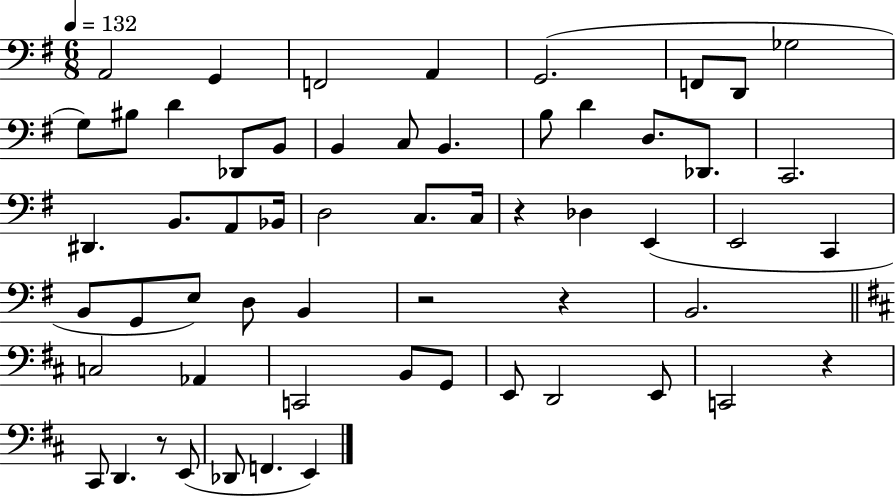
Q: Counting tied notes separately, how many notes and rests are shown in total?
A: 58